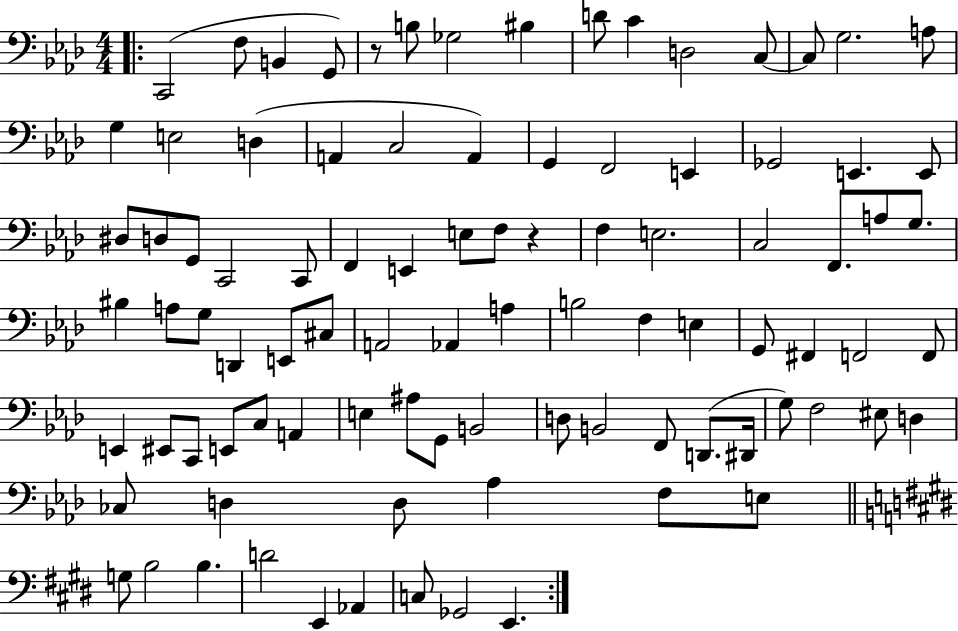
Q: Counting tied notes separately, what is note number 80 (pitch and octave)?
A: Ab3